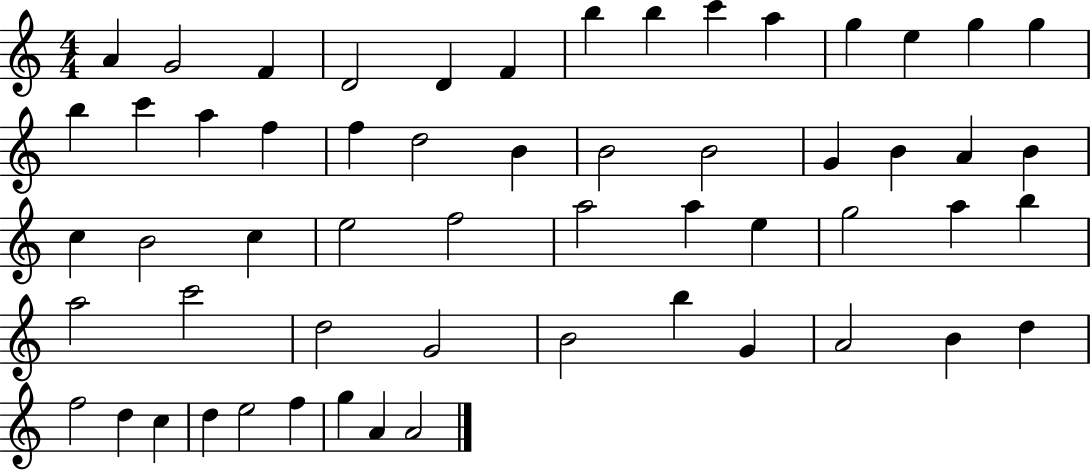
{
  \clef treble
  \numericTimeSignature
  \time 4/4
  \key c \major
  a'4 g'2 f'4 | d'2 d'4 f'4 | b''4 b''4 c'''4 a''4 | g''4 e''4 g''4 g''4 | \break b''4 c'''4 a''4 f''4 | f''4 d''2 b'4 | b'2 b'2 | g'4 b'4 a'4 b'4 | \break c''4 b'2 c''4 | e''2 f''2 | a''2 a''4 e''4 | g''2 a''4 b''4 | \break a''2 c'''2 | d''2 g'2 | b'2 b''4 g'4 | a'2 b'4 d''4 | \break f''2 d''4 c''4 | d''4 e''2 f''4 | g''4 a'4 a'2 | \bar "|."
}